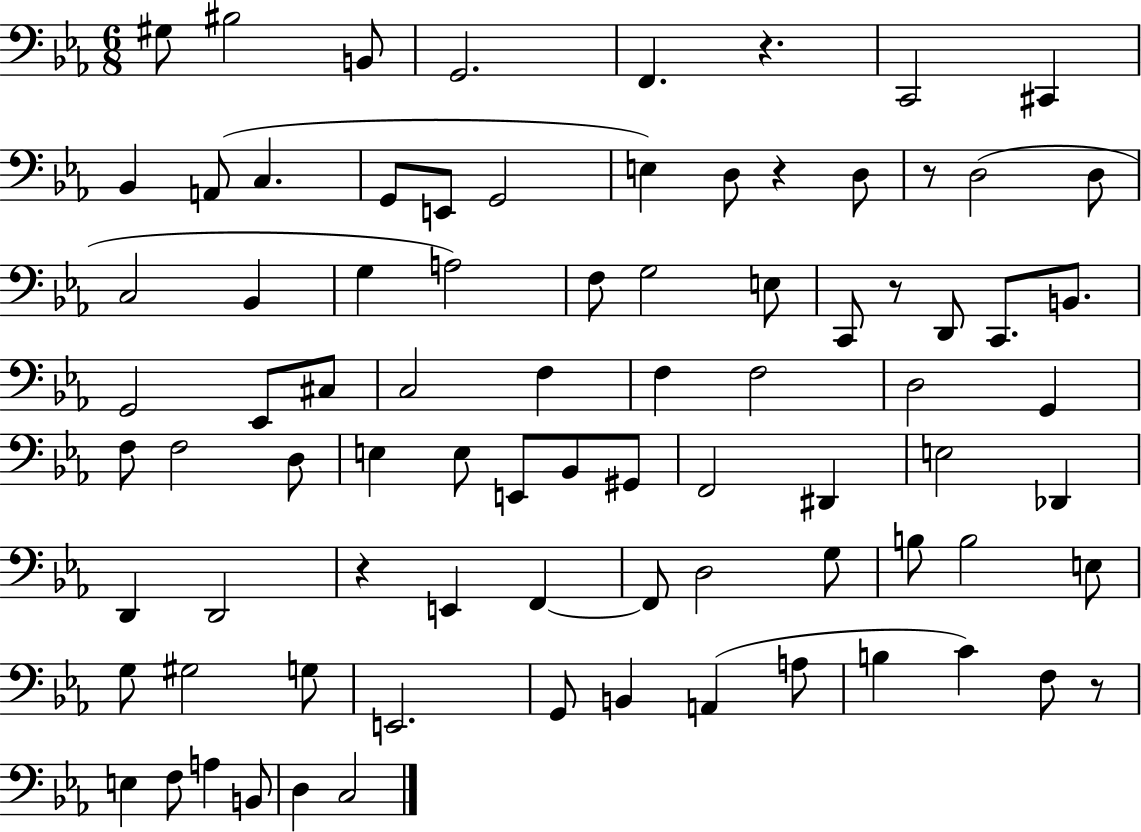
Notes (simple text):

G#3/e B#3/h B2/e G2/h. F2/q. R/q. C2/h C#2/q Bb2/q A2/e C3/q. G2/e E2/e G2/h E3/q D3/e R/q D3/e R/e D3/h D3/e C3/h Bb2/q G3/q A3/h F3/e G3/h E3/e C2/e R/e D2/e C2/e. B2/e. G2/h Eb2/e C#3/e C3/h F3/q F3/q F3/h D3/h G2/q F3/e F3/h D3/e E3/q E3/e E2/e Bb2/e G#2/e F2/h D#2/q E3/h Db2/q D2/q D2/h R/q E2/q F2/q F2/e D3/h G3/e B3/e B3/h E3/e G3/e G#3/h G3/e E2/h. G2/e B2/q A2/q A3/e B3/q C4/q F3/e R/e E3/q F3/e A3/q B2/e D3/q C3/h